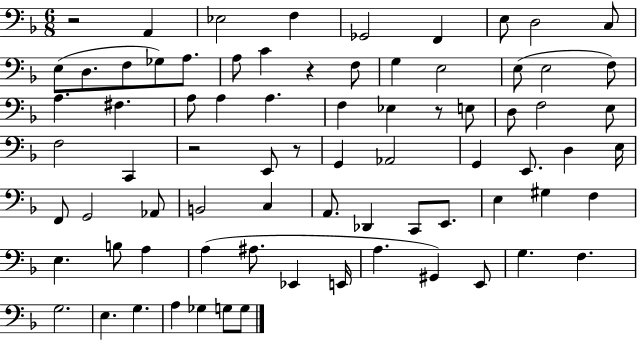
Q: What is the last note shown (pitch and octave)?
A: G3